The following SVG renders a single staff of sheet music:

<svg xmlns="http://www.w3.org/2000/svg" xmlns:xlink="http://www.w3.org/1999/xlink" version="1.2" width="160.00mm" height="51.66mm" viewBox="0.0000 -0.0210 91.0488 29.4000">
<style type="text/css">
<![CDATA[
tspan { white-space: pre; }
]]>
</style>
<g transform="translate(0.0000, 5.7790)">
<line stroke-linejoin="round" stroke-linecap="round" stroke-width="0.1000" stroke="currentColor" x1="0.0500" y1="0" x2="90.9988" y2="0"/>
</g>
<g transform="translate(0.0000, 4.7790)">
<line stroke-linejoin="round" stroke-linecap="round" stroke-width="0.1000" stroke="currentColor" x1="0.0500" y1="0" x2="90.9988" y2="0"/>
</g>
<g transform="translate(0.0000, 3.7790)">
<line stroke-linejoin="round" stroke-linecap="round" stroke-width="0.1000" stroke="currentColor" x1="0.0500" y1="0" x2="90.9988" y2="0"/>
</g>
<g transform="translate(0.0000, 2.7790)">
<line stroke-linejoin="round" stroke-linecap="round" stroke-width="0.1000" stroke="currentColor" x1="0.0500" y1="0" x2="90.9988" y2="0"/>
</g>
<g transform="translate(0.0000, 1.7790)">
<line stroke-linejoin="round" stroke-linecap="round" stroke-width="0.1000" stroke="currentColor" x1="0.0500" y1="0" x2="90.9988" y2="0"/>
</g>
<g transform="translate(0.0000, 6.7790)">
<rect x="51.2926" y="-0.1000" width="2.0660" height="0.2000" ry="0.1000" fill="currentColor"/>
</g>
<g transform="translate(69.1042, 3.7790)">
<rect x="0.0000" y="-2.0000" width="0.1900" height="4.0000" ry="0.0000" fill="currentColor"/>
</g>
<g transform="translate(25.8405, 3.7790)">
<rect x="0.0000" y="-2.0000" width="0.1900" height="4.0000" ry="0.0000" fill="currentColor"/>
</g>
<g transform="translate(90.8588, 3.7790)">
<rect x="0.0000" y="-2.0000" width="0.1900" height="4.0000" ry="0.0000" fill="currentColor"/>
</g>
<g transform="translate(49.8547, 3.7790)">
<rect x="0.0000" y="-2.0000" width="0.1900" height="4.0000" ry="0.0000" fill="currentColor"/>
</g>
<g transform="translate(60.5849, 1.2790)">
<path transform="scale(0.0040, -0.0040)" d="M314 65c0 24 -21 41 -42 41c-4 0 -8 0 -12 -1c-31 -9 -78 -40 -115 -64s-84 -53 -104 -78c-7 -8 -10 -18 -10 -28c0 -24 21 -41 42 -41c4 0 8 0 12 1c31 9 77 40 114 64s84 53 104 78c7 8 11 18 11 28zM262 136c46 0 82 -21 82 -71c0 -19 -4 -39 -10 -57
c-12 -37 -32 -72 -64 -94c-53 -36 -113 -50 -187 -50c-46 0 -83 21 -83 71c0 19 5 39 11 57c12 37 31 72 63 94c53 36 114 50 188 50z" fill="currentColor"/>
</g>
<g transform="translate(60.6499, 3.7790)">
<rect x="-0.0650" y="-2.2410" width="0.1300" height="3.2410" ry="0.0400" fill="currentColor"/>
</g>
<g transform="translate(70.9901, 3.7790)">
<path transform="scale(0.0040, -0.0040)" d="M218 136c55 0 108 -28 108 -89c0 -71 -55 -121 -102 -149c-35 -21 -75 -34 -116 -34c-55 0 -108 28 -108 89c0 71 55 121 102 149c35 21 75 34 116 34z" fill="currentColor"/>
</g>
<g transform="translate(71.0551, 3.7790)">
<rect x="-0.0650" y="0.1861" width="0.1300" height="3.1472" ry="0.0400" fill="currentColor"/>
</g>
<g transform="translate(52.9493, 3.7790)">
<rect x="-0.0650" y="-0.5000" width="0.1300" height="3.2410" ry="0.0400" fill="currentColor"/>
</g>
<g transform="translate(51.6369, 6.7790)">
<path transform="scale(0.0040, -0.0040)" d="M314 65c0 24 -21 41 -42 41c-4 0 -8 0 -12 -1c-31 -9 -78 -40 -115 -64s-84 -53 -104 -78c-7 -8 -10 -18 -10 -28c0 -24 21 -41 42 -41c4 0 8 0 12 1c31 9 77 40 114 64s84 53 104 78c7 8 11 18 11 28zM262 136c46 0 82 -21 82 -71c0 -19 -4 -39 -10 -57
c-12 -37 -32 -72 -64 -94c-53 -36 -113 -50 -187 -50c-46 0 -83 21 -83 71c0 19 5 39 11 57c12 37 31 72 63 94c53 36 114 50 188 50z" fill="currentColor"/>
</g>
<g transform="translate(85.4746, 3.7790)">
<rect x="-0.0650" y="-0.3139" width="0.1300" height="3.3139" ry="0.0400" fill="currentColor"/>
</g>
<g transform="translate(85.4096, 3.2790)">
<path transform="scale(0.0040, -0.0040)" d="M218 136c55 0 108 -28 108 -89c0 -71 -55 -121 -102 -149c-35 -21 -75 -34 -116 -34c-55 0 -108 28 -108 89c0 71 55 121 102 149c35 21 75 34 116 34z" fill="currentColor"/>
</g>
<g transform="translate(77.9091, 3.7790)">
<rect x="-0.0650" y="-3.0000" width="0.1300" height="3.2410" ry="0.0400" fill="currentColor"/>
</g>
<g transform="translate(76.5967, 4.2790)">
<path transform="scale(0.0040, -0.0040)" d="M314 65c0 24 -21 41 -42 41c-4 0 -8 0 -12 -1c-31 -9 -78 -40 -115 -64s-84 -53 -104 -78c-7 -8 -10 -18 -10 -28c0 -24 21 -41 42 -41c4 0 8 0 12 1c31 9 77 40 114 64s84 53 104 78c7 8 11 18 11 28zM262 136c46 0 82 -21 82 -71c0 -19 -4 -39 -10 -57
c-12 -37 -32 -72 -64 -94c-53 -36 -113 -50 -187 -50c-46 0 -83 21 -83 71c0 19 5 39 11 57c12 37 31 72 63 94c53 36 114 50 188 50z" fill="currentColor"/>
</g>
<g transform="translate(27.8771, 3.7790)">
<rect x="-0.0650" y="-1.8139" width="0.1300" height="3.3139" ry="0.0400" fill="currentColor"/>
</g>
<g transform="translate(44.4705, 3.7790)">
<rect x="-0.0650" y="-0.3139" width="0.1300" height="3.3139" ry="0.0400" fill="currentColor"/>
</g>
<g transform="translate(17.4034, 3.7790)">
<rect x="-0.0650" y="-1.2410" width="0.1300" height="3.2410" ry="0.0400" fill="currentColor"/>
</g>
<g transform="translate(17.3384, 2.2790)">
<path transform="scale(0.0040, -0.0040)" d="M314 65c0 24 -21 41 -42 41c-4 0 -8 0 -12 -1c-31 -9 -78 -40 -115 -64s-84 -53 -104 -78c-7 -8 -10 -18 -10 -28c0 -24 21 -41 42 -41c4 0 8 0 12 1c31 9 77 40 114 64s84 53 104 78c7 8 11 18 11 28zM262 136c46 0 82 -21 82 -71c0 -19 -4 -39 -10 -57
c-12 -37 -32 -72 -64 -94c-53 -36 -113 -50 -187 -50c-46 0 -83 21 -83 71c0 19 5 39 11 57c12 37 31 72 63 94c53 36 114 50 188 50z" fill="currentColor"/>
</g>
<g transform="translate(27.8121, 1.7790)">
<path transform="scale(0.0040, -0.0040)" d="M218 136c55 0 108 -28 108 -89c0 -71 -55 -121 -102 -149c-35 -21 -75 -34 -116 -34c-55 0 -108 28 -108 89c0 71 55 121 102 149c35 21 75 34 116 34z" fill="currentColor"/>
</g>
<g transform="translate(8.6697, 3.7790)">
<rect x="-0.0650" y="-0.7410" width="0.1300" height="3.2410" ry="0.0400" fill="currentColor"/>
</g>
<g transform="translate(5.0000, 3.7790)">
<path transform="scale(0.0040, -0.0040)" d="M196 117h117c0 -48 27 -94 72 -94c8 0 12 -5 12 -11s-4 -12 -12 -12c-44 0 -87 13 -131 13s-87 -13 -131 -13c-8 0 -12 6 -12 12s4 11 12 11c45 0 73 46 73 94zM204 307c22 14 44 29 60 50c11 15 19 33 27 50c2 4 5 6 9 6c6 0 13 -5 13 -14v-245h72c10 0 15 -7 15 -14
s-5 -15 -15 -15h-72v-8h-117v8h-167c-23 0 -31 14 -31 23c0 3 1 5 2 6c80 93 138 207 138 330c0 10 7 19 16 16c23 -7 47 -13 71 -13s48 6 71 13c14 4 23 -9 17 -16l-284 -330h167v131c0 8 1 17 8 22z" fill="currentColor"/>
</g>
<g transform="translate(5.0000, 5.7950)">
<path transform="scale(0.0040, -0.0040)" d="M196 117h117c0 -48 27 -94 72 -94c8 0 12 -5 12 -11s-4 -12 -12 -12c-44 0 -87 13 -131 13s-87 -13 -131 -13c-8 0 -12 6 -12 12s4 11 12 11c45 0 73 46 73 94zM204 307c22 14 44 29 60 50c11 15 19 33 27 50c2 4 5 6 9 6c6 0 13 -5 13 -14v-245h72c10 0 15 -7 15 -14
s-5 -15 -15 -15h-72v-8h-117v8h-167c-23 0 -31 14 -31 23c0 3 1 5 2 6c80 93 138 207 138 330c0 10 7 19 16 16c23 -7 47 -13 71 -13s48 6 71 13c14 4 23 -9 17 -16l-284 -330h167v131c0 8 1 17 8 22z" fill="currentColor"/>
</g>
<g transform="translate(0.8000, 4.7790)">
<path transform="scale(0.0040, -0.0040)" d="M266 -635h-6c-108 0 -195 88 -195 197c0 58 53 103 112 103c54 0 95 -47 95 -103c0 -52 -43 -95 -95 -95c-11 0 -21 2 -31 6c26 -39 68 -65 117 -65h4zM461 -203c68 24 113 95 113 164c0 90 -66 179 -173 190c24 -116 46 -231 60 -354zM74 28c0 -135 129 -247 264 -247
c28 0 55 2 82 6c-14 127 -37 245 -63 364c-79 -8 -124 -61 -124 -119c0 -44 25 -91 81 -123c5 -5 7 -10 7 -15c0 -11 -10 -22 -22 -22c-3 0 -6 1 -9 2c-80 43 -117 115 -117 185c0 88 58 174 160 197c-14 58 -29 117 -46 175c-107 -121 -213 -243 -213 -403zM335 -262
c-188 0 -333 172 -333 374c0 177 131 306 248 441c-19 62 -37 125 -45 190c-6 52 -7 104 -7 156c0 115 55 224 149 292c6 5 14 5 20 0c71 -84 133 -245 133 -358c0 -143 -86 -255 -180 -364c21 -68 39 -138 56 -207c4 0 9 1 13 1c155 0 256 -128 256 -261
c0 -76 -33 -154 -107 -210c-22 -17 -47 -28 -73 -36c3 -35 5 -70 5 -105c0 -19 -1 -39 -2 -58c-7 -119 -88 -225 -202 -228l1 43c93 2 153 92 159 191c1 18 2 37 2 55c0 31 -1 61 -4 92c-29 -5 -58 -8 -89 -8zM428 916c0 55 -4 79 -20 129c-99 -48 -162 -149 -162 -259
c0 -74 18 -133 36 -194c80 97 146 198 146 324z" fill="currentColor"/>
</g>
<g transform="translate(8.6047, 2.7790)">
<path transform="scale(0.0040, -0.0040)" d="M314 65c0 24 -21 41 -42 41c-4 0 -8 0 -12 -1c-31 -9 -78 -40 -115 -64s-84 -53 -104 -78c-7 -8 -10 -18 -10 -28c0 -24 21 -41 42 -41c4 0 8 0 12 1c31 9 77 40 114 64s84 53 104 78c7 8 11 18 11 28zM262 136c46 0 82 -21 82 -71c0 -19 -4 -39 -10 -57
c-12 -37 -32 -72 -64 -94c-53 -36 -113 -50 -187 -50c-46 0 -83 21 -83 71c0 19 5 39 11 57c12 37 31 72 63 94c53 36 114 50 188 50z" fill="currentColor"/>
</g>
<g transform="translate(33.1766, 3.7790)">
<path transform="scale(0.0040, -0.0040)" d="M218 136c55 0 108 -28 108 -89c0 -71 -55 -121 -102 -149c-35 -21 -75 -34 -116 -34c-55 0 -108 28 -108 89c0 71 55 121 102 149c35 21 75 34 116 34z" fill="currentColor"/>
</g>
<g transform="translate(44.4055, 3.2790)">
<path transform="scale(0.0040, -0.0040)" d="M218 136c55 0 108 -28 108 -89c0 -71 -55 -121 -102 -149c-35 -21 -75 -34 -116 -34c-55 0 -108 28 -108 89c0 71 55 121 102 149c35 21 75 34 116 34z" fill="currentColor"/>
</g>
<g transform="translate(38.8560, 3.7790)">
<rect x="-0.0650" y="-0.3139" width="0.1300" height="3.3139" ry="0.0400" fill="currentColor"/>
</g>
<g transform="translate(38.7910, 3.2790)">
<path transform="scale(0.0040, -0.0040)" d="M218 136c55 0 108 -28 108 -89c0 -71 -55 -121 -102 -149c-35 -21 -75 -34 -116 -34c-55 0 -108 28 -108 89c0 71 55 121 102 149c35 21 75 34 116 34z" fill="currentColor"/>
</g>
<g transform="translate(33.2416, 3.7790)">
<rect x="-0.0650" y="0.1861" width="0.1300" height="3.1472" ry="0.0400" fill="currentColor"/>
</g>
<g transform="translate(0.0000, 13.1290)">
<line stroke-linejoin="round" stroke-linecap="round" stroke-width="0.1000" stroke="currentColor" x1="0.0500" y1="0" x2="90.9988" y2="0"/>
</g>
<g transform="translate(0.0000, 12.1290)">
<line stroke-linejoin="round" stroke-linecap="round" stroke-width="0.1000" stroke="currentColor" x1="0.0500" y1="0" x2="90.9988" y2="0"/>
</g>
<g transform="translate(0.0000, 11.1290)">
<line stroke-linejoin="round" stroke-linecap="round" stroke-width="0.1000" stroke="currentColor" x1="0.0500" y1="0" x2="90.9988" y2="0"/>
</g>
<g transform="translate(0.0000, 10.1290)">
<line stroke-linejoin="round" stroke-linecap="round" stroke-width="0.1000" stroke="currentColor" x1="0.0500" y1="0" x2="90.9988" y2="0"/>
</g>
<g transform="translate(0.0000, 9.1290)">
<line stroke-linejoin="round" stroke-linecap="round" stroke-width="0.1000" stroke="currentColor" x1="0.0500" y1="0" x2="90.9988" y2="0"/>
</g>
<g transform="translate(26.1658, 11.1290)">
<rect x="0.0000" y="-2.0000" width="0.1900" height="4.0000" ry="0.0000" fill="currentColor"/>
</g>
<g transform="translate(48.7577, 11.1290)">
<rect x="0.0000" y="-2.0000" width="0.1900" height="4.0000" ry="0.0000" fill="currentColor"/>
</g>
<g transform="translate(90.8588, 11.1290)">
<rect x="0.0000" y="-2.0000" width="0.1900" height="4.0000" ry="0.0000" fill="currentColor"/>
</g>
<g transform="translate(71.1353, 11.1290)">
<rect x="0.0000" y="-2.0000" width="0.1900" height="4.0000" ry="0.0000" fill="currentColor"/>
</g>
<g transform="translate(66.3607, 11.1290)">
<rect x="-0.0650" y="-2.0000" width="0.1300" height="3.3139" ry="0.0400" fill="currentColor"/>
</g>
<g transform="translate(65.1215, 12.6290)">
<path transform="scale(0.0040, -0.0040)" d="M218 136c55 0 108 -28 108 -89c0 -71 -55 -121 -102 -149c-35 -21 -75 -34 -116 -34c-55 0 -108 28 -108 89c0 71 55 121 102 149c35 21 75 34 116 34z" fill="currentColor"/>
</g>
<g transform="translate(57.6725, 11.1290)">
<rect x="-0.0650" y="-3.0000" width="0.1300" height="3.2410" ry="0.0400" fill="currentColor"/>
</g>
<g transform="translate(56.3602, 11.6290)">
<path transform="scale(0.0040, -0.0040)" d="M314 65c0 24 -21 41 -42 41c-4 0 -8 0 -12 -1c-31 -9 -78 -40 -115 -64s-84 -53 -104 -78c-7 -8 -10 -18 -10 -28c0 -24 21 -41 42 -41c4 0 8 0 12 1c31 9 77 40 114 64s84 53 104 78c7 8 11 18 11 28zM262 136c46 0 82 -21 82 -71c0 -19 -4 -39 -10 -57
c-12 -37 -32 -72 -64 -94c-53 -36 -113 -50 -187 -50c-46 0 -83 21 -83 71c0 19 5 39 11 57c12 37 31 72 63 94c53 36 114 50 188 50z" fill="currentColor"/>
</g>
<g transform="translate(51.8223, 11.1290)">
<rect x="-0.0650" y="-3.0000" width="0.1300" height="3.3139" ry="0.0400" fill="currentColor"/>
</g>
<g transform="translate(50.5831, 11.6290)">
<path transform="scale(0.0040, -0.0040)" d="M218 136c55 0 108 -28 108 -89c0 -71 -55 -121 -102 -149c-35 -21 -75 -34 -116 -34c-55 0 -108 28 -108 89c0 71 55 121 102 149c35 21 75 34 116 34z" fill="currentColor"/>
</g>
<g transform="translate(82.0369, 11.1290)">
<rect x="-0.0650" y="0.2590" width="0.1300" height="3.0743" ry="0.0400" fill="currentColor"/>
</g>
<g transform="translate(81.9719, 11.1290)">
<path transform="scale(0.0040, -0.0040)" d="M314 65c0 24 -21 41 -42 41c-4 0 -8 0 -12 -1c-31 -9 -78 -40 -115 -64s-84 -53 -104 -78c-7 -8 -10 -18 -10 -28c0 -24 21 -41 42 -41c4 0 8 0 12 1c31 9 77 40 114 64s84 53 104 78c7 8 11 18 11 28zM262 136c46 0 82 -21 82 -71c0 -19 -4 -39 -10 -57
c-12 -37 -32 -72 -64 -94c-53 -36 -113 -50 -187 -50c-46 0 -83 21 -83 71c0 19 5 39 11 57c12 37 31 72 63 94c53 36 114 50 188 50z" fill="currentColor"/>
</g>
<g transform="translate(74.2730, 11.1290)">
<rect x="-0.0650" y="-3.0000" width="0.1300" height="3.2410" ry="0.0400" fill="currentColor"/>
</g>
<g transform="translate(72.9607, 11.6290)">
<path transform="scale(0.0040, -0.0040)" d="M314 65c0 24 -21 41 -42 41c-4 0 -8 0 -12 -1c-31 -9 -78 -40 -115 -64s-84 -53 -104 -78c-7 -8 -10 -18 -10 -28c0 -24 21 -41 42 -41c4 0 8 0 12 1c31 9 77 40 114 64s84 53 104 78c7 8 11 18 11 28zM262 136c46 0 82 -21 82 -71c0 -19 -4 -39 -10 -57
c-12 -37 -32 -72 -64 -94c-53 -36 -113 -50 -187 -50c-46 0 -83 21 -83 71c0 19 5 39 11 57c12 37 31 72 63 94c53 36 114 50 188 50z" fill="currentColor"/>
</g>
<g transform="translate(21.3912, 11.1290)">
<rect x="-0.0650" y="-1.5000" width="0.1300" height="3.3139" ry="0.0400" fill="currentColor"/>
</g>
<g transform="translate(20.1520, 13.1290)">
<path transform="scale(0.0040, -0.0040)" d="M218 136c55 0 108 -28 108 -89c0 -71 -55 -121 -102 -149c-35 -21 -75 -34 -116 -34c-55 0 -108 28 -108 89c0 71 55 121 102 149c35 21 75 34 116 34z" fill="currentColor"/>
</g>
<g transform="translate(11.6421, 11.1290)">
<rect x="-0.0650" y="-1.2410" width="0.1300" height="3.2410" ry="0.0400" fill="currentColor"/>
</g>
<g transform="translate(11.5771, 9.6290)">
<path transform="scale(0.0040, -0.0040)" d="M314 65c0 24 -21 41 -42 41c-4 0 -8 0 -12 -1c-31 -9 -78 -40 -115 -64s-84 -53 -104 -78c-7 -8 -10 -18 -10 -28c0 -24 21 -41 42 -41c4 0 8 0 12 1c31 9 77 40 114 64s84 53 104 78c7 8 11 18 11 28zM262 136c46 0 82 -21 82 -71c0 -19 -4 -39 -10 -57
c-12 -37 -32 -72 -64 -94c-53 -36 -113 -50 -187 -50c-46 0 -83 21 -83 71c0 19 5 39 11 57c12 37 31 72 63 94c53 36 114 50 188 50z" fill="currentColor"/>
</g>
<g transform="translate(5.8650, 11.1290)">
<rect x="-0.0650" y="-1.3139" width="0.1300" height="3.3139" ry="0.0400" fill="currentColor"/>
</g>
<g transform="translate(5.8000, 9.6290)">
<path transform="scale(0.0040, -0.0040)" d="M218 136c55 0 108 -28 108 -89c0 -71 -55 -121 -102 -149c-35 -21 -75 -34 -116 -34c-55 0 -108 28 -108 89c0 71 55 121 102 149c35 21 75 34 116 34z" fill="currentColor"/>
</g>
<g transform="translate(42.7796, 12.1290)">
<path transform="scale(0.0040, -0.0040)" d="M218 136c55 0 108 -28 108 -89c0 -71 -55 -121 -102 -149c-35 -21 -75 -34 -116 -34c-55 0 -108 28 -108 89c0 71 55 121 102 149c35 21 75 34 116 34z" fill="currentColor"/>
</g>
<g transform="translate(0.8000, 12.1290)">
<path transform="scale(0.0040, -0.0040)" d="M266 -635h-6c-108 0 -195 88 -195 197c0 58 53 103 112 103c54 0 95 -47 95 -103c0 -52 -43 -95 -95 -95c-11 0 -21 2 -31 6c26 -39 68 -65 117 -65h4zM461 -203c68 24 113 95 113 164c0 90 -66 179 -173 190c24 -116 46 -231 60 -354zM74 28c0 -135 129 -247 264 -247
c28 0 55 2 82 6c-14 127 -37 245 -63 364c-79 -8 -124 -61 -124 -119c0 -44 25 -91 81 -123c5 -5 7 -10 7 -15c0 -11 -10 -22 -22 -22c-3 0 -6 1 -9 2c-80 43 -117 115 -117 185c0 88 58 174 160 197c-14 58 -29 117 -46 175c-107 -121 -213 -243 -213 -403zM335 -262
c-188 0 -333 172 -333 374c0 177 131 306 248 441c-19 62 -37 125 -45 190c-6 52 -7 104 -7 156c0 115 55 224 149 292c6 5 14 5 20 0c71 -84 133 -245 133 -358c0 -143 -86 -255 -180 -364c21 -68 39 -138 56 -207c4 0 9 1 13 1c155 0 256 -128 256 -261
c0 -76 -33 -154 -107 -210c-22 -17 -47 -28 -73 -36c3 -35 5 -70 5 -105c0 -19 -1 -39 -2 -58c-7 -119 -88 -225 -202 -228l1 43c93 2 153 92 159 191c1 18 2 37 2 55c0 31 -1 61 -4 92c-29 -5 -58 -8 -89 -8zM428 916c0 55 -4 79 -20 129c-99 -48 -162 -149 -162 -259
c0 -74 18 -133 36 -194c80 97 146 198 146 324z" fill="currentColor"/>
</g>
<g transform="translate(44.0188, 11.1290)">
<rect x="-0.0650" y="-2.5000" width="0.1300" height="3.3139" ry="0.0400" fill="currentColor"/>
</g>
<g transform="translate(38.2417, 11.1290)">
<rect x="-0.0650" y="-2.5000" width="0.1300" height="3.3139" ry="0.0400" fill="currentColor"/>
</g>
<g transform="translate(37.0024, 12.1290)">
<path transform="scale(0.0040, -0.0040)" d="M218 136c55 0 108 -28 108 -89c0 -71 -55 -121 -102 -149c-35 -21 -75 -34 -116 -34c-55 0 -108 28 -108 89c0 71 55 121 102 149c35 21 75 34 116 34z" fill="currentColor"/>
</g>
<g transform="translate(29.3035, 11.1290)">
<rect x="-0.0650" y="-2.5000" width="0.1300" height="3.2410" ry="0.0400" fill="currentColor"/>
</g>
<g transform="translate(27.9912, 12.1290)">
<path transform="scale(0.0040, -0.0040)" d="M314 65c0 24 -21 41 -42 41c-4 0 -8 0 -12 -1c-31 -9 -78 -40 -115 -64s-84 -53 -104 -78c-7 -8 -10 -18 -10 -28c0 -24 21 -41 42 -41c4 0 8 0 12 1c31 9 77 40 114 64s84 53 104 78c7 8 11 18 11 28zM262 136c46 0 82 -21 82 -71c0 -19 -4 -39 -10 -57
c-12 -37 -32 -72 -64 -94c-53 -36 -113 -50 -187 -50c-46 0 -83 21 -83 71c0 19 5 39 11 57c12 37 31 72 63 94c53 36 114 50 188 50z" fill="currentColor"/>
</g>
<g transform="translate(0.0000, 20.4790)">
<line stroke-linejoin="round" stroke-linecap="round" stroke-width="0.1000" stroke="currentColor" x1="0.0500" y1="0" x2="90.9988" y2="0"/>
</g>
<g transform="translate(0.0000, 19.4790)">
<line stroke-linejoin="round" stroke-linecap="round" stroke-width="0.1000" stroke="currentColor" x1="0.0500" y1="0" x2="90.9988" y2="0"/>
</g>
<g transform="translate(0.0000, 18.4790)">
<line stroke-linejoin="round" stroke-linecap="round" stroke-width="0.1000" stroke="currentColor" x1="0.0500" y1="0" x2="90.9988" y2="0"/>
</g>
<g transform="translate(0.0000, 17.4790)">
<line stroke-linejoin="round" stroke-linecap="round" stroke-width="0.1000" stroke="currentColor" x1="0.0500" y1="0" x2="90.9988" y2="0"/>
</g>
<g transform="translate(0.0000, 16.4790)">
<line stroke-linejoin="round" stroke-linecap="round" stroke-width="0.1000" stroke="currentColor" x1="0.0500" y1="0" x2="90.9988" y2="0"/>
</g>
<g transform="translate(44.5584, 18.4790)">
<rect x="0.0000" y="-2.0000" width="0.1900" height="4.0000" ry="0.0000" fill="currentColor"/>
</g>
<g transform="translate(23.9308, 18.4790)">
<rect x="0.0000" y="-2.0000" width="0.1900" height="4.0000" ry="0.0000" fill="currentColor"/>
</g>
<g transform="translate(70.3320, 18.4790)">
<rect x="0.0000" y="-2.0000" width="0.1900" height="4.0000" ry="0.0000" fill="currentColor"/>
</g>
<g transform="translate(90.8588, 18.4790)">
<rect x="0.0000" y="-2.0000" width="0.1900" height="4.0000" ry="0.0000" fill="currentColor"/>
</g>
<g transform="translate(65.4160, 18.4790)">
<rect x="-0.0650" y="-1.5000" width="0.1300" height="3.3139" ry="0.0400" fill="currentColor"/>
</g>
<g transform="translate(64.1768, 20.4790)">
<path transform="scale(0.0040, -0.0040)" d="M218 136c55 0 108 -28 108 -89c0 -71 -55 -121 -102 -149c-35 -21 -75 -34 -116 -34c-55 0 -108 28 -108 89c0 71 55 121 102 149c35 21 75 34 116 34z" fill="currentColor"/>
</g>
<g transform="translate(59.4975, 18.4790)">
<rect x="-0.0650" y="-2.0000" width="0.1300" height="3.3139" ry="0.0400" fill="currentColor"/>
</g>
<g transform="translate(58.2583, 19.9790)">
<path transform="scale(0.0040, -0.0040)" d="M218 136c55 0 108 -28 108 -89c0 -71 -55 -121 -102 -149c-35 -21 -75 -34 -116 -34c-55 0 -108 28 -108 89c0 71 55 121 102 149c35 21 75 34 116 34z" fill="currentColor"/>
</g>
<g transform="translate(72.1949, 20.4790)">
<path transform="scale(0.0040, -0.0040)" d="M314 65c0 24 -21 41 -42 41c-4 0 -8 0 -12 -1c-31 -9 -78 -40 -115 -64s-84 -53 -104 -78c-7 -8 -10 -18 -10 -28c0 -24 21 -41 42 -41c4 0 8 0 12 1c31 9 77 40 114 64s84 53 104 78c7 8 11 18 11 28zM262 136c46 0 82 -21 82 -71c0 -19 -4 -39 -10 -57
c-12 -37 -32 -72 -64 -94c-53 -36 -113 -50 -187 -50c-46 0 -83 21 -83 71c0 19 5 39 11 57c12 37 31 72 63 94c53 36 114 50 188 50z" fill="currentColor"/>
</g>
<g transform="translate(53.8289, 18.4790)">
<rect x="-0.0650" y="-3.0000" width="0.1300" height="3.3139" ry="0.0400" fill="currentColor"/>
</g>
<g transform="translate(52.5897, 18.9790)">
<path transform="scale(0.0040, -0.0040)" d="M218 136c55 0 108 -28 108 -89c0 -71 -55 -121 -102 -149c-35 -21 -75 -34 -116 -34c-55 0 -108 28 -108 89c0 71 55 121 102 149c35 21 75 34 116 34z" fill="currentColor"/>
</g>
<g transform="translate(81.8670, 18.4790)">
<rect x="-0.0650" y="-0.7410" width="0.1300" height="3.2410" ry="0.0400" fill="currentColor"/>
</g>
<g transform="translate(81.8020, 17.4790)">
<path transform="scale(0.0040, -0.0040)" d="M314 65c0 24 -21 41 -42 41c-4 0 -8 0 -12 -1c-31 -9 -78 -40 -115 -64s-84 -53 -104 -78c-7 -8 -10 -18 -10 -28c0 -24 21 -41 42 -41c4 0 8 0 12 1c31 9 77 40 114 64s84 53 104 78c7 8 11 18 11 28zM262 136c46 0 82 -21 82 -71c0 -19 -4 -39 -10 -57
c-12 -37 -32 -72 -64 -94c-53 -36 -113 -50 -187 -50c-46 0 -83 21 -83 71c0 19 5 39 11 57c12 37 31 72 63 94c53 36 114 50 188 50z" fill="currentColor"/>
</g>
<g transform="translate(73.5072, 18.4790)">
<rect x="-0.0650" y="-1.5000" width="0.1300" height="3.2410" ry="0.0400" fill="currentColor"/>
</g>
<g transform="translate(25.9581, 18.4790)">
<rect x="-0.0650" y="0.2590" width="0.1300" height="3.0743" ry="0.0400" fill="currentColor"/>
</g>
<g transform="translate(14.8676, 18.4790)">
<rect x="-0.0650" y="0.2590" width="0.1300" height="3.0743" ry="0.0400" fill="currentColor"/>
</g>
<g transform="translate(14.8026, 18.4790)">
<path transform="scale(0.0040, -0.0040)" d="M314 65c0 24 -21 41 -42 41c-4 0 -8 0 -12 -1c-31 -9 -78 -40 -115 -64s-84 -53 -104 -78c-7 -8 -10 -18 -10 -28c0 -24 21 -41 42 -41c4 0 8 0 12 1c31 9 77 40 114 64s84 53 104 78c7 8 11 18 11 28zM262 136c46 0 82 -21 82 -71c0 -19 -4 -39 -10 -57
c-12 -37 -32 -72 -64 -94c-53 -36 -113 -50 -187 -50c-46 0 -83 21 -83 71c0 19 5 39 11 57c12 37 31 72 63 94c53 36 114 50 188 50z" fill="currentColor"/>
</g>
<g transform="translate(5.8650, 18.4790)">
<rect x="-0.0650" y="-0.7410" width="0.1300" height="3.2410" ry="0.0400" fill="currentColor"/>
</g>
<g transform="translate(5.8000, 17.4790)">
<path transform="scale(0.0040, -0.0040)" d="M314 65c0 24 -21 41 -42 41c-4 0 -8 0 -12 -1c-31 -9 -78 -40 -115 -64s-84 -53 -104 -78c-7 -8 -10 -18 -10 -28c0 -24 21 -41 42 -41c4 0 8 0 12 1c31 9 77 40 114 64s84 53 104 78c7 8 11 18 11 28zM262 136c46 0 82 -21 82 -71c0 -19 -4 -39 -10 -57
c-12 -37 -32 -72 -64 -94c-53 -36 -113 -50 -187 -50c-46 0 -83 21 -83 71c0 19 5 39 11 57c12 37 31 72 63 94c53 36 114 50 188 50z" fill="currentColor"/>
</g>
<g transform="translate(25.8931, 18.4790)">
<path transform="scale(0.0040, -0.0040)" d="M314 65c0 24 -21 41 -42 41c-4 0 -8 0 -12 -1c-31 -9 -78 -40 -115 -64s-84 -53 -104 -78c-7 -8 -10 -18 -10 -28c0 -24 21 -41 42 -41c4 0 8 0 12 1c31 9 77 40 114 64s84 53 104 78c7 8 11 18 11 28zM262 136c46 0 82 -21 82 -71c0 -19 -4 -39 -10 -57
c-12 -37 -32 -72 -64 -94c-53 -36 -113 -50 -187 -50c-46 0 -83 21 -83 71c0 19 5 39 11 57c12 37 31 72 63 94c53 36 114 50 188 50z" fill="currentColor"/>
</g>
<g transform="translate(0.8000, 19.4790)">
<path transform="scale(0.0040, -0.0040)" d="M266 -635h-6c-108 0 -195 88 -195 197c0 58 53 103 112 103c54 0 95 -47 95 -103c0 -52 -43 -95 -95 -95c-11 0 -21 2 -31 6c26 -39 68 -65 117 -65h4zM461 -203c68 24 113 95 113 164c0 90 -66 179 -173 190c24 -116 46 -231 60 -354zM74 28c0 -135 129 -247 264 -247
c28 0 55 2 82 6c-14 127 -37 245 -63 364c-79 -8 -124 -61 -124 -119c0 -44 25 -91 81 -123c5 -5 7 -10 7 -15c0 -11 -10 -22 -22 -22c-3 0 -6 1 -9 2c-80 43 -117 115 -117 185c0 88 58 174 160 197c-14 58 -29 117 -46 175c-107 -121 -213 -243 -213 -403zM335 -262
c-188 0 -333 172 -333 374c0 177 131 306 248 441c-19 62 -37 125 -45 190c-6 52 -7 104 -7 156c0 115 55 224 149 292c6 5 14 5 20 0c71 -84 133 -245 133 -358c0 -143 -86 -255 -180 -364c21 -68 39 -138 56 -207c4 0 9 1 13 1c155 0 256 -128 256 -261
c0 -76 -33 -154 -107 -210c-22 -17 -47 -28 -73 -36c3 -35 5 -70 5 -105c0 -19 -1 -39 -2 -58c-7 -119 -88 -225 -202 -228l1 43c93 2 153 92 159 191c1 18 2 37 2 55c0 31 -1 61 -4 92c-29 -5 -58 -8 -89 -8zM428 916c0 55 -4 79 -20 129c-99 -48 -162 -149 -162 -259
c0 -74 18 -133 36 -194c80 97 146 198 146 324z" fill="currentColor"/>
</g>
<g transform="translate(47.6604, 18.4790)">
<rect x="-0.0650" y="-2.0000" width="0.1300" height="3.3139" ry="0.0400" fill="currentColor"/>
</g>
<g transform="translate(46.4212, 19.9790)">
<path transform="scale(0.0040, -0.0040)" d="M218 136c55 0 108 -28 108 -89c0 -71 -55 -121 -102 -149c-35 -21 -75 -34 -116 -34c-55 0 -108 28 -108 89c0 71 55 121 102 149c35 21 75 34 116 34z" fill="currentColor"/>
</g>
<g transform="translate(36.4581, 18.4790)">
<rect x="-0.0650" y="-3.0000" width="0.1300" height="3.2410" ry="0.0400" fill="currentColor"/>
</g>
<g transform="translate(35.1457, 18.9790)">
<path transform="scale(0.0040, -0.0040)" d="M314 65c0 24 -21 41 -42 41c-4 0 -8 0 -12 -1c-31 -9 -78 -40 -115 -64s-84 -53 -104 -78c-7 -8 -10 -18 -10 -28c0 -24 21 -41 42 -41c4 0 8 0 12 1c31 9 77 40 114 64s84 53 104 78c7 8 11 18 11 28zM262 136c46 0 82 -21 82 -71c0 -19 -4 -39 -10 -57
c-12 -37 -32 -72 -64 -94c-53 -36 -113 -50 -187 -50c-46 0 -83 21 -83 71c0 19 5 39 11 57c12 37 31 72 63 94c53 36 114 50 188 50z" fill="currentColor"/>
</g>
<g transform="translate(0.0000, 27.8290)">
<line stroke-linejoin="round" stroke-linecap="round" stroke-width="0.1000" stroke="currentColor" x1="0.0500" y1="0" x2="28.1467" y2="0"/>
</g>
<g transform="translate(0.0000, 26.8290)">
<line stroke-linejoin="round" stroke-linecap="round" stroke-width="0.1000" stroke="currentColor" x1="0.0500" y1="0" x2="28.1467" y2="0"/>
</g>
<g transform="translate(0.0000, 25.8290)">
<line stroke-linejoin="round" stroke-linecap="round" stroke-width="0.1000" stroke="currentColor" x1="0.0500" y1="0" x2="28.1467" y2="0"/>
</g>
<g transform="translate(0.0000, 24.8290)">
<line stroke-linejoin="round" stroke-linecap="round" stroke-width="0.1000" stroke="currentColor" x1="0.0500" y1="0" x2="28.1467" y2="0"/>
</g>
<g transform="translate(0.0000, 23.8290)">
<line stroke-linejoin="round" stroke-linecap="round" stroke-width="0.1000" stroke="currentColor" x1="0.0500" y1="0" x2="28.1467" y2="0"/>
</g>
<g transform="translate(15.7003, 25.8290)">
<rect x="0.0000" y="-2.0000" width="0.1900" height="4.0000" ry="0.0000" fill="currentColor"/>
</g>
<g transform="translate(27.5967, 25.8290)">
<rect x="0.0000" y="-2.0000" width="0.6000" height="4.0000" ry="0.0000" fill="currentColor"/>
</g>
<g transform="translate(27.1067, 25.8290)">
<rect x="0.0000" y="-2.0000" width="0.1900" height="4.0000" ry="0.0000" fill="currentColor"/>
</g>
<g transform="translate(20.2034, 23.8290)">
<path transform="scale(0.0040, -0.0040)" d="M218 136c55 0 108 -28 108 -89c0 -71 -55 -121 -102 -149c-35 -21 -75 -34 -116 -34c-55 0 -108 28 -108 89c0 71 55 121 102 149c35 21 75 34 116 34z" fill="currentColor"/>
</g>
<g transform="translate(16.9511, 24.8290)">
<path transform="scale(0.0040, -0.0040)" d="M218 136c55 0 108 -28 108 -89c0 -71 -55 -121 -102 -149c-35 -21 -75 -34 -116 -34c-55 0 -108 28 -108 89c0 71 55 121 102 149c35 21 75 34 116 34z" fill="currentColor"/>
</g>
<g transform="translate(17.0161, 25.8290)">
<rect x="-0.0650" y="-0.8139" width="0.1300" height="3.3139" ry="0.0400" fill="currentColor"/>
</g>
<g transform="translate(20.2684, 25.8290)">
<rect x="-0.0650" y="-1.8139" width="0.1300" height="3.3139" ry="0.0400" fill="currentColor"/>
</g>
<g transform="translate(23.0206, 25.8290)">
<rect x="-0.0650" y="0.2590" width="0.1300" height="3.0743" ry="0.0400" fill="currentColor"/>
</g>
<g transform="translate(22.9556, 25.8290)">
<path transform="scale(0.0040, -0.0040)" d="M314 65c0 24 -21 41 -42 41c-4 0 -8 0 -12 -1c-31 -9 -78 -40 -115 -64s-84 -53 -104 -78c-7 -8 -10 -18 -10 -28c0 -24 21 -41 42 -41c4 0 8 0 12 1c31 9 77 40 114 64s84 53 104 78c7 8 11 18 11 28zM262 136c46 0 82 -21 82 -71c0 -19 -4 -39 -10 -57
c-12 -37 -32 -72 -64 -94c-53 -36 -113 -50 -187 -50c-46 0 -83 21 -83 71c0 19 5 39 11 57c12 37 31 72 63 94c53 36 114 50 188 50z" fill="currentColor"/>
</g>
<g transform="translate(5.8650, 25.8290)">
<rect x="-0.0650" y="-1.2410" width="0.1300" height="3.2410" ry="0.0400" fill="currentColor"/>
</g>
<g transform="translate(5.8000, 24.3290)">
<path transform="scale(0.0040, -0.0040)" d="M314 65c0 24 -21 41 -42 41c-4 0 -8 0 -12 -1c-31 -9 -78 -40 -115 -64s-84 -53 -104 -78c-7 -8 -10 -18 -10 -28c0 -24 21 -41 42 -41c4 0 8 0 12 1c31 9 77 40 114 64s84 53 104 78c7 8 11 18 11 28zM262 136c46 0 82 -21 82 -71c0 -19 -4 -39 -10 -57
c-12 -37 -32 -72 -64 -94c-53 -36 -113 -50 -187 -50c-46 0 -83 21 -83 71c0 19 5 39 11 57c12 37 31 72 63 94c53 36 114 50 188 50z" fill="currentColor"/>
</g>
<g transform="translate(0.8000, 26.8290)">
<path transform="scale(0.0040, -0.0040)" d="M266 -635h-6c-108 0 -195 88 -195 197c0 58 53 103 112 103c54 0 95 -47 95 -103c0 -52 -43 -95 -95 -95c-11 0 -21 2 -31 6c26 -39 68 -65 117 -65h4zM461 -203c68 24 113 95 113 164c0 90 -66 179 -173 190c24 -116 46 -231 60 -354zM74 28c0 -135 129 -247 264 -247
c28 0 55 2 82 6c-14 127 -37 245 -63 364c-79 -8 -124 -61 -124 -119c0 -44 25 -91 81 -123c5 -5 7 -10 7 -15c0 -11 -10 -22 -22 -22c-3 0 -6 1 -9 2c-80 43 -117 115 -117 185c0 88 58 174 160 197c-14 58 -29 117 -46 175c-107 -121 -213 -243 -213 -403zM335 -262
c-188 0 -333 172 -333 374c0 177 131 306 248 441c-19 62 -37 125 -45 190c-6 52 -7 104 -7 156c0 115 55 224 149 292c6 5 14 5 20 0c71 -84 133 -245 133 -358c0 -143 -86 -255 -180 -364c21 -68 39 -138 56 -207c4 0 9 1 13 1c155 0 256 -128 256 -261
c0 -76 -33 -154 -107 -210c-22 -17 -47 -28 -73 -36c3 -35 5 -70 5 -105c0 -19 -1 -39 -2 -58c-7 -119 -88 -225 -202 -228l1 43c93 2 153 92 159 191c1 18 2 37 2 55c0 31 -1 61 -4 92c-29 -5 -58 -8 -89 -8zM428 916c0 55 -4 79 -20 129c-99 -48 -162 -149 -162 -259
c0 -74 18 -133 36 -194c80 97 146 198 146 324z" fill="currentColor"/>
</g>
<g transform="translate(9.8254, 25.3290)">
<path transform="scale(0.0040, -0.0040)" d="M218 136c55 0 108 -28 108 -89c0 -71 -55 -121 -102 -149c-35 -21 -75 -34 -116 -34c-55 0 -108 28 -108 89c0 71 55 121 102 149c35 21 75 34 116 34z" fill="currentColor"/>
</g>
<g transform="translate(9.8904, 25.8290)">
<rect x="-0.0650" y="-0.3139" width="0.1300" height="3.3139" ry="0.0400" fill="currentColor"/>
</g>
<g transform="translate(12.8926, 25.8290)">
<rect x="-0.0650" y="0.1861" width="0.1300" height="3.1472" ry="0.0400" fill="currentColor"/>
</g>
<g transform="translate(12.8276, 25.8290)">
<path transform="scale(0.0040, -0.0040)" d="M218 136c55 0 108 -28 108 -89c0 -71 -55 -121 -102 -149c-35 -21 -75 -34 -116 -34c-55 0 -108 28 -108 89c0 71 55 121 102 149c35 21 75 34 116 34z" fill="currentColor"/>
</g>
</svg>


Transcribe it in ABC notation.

X:1
T:
M:4/4
L:1/8
K:C
d4 e4 | f2 B2 c2 c2 | C4 g4 | B2 A4 c2 |
e2 e4 E2 | G4 G2 G2 | A2 A4 F2 | A4 B4 |
d4 B4 | B4 A4 | F2 A2 F2 E2 | E4 d4 |
e4 c2 B2 | d2 f2 B4 |]